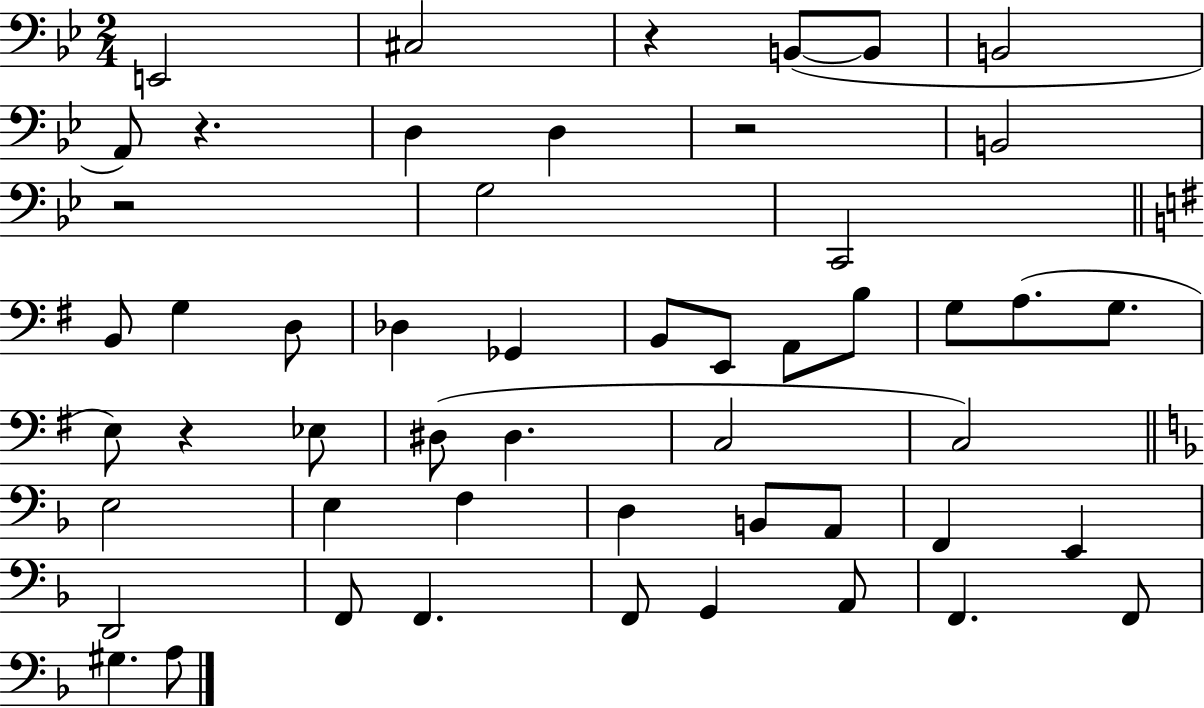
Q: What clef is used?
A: bass